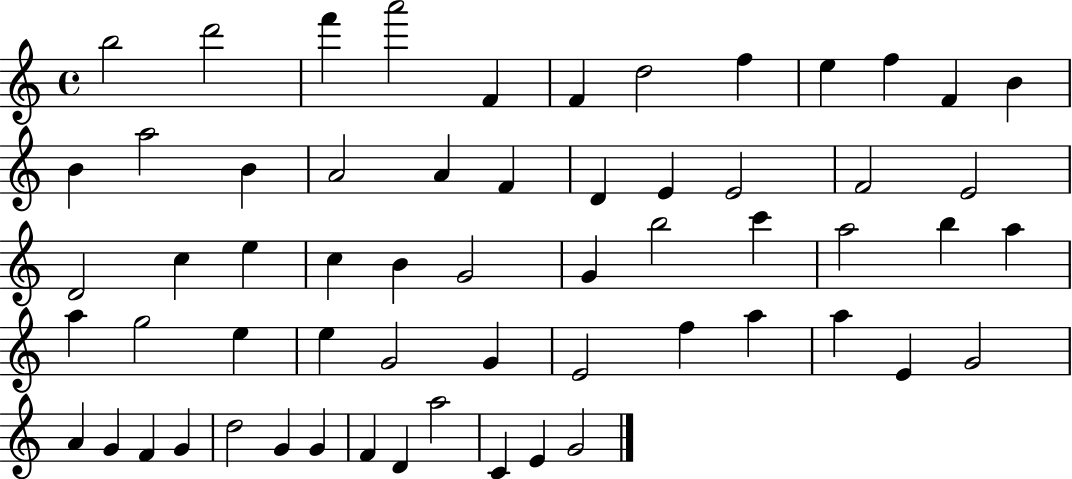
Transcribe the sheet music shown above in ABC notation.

X:1
T:
M:C
L:1/8
K:C
b4 d'4 | f'2 a'4 F2 | F2 d4 f2 | e2 f2 F2 B2 |
B2 a4 B2 | A4 A2 F2 | D2 E2 E4 | F4 E4 |
D4 c2 e2 | c2 B2 G4 | G2 b4 c'2 | a4 b2 a2 |
a2 g4 e2 | e2 G4 G2 | E4 f2 a2 | a2 E2 G4 |
A2 G2 F2 G2 | d4 G2 G2 | F2 D2 a4 | C2 E2 G4 |]